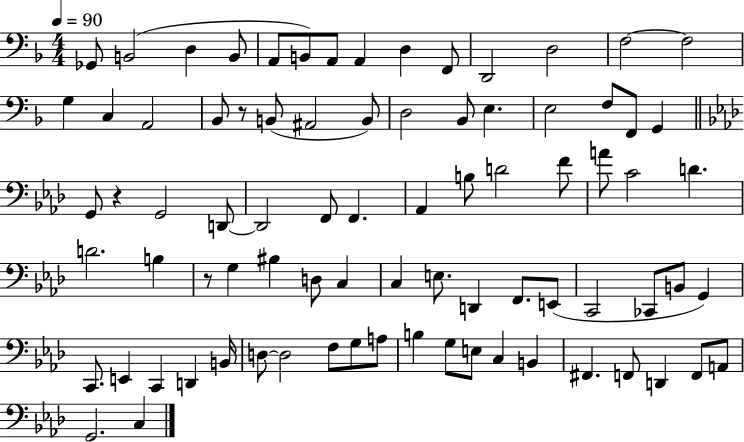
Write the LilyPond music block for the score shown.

{
  \clef bass
  \numericTimeSignature
  \time 4/4
  \key f \major
  \tempo 4 = 90
  ges,8 b,2( d4 b,8 | a,8 b,8) a,8 a,4 d4 f,8 | d,2 d2 | f2~ f2 | \break g4 c4 a,2 | bes,8 r8 b,8( ais,2 b,8) | d2 bes,8 e4. | e2 f8 f,8 g,4 | \break \bar "||" \break \key aes \major g,8 r4 g,2 d,8~ | d,2 f,8 f,4. | aes,4 b8 d'2 f'8 | a'8 c'2 d'4. | \break d'2. b4 | r8 g4 bis4 d8 c4 | c4 e8. d,4 f,8. e,8( | c,2 ces,8 b,8 g,4) | \break c,8. e,4 c,4 d,4 b,16 | d8~ d2 f8 g8 a8 | b4 g8 e8 c4 b,4 | fis,4. f,8 d,4 f,8 a,8 | \break g,2. c4 | \bar "|."
}